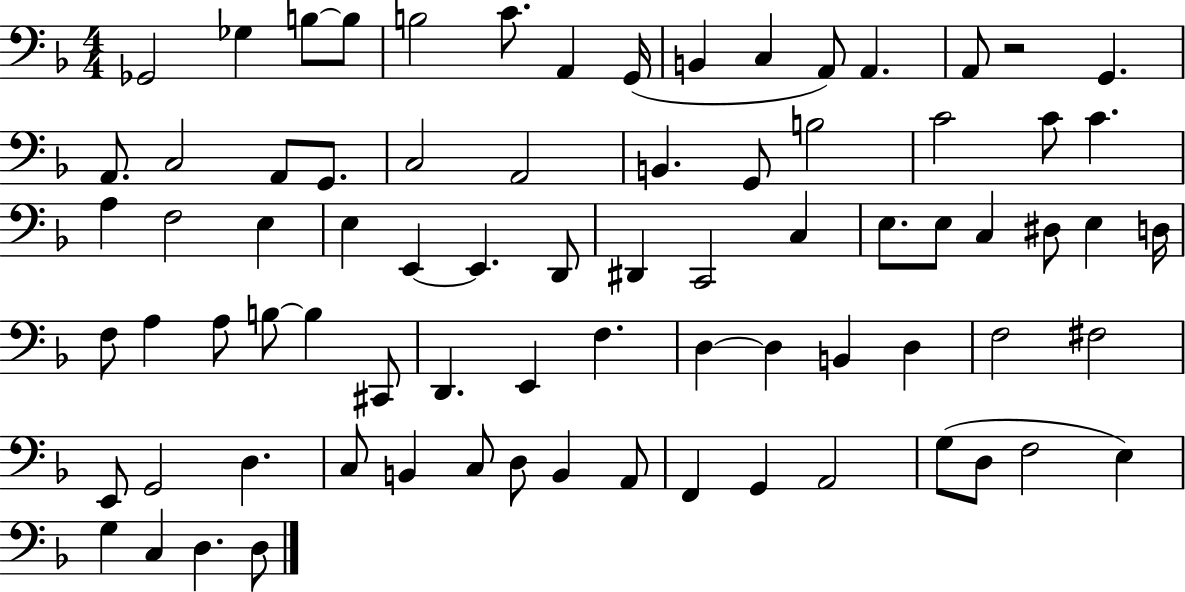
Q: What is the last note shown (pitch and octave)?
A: D3